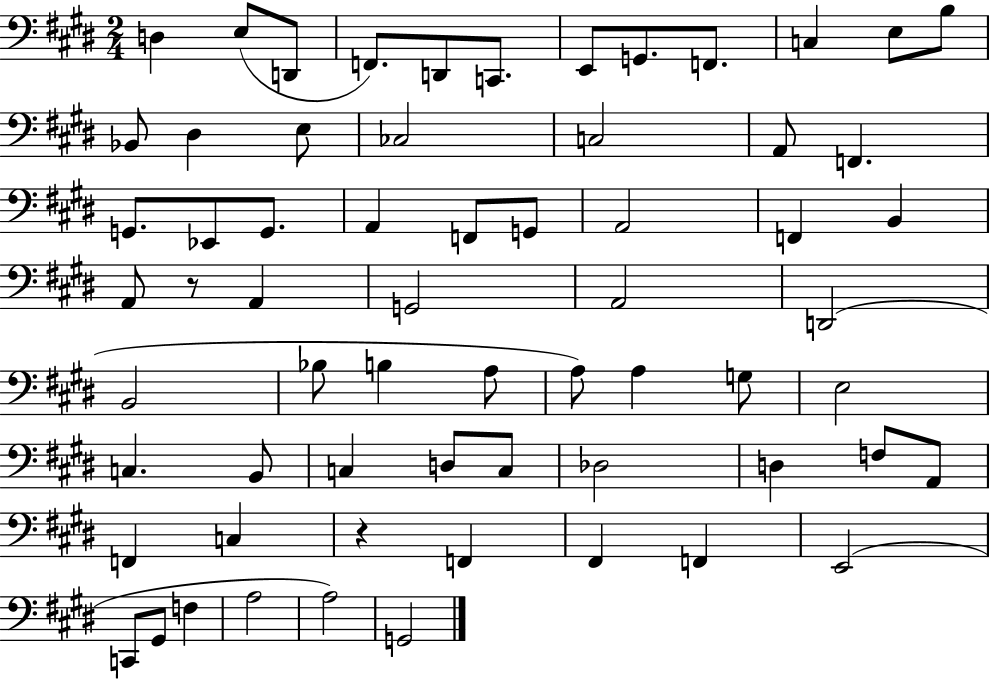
X:1
T:
M:2/4
L:1/8
K:E clef=bass
=D,2 (E, =D,, | =F,,3/2) =D,, =C,,3/2 | E,, =G,,3/2 =F,,3/2 | =C,2 E, B, |
_B,, D,2 E, | _C,4 | =C,4 | A,, =F,,3 |
=G,,3/2 _E,, =G,,3/2 | A,,2 =F,, =G,, | A,,4 | =F,,2 B,,2 |
A,, z A,,2 | =G,,4 | A,,4 | (=D,,4 |
B,,4 | _B, =B,2 A, | A,) A,2 =G, | E,4 |
=C,3 B,, | =C,2 =D, =C, | _D,4 | =D,2 =F, A,, |
=F,,2 =C,2 | z2 =F,,2 | F,,2 =F,,2 | (E,,4 |
=C,, G,, =F,2 | A,4 | A,4) | =G,,4 |]